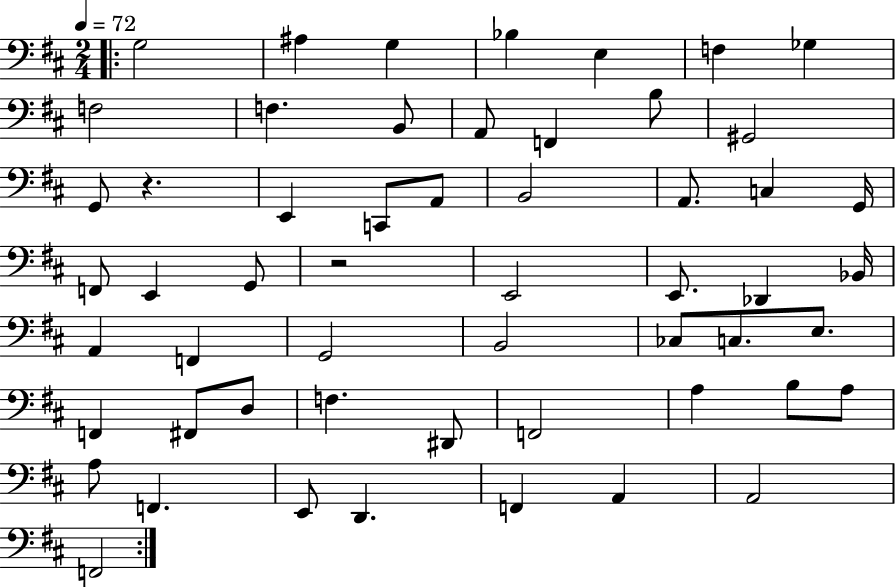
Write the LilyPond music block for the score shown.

{
  \clef bass
  \numericTimeSignature
  \time 2/4
  \key d \major
  \tempo 4 = 72
  \repeat volta 2 { \bar ".|:" g2 | ais4 g4 | bes4 e4 | f4 ges4 | \break f2 | f4. b,8 | a,8 f,4 b8 | gis,2 | \break g,8 r4. | e,4 c,8 a,8 | b,2 | a,8. c4 g,16 | \break f,8 e,4 g,8 | r2 | e,2 | e,8. des,4 bes,16 | \break a,4 f,4 | g,2 | b,2 | ces8 c8. e8. | \break f,4 fis,8 d8 | f4. dis,8 | f,2 | a4 b8 a8 | \break a8 f,4. | e,8 d,4. | f,4 a,4 | a,2 | \break f,2 | }
}